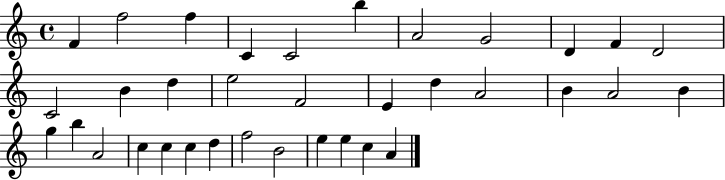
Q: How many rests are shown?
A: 0